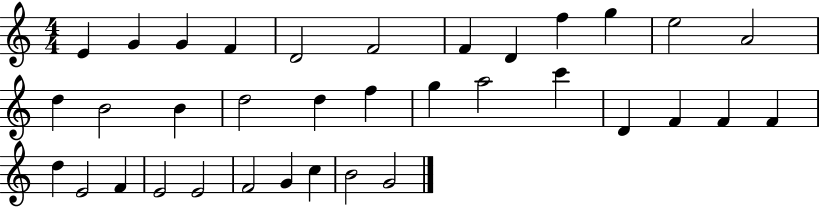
E4/q G4/q G4/q F4/q D4/h F4/h F4/q D4/q F5/q G5/q E5/h A4/h D5/q B4/h B4/q D5/h D5/q F5/q G5/q A5/h C6/q D4/q F4/q F4/q F4/q D5/q E4/h F4/q E4/h E4/h F4/h G4/q C5/q B4/h G4/h